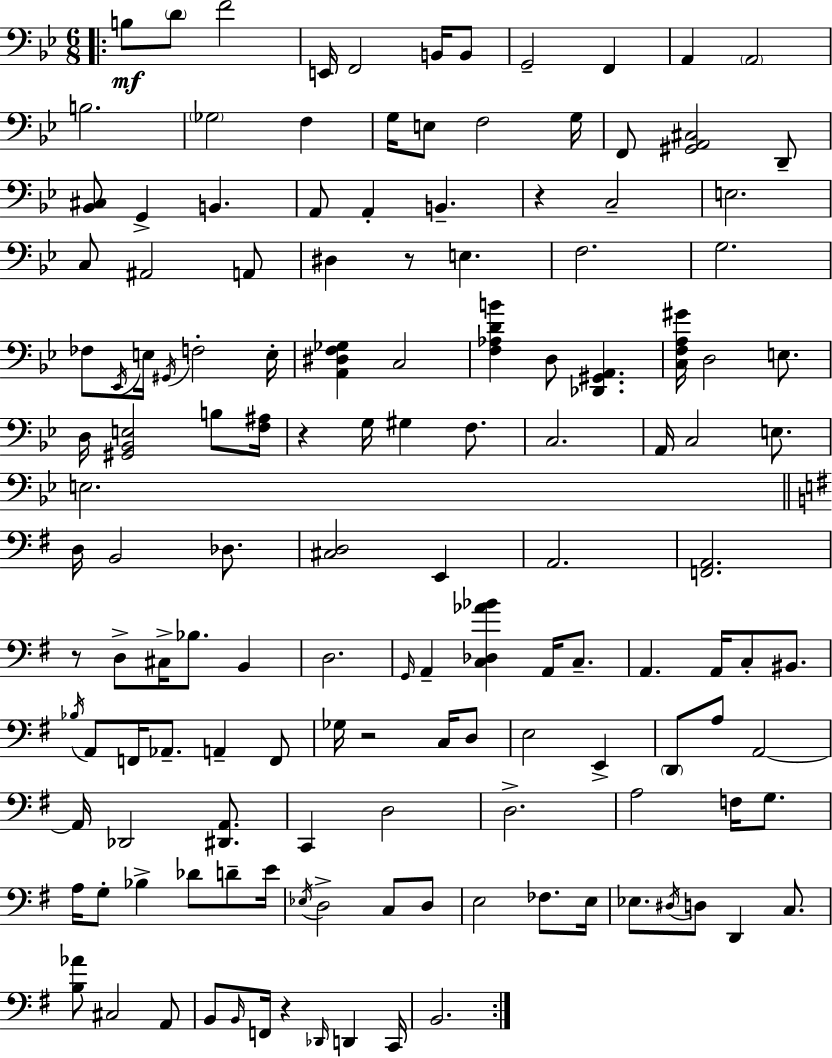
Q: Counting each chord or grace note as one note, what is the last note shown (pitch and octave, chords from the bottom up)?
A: B2